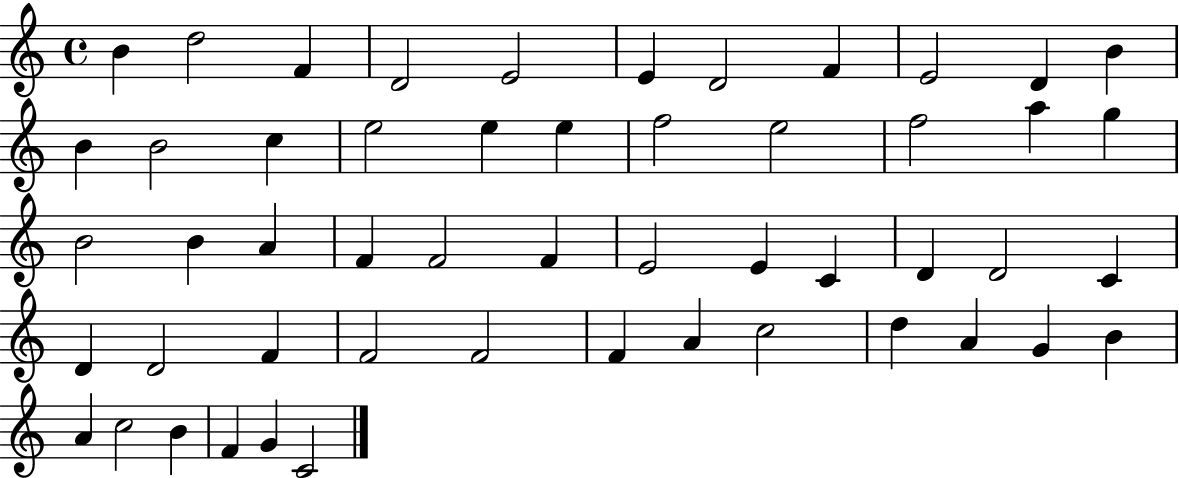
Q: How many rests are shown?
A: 0